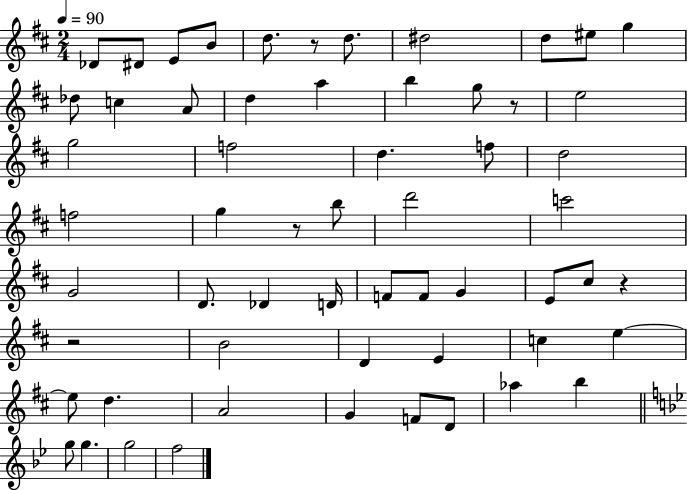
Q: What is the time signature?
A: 2/4